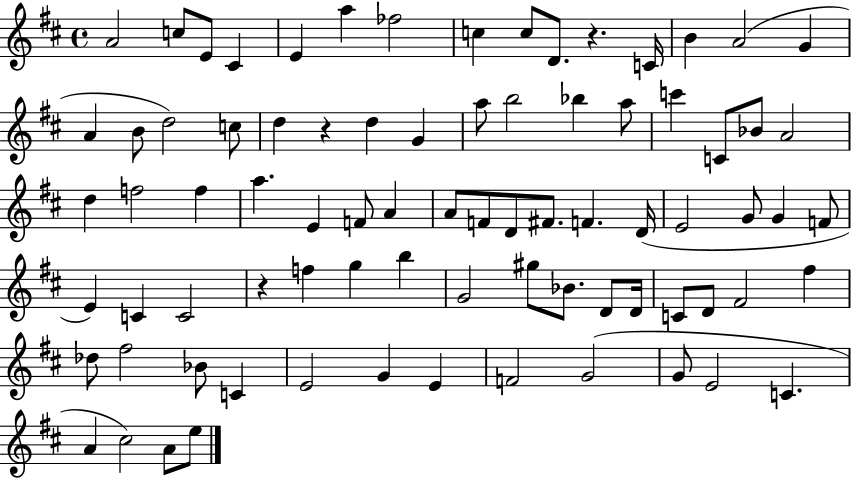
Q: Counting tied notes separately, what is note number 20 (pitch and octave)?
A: D5